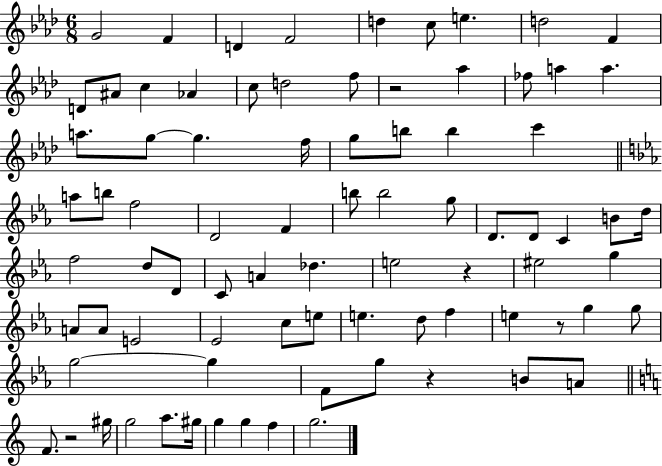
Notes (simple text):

G4/h F4/q D4/q F4/h D5/q C5/e E5/q. D5/h F4/q D4/e A#4/e C5/q Ab4/q C5/e D5/h F5/e R/h Ab5/q Fb5/e A5/q A5/q. A5/e. G5/e G5/q. F5/s G5/e B5/e B5/q C6/q A5/e B5/e F5/h D4/h F4/q B5/e B5/h G5/e D4/e. D4/e C4/q B4/e D5/s F5/h D5/e D4/e C4/e A4/q Db5/q. E5/h R/q E#5/h G5/q A4/e A4/e E4/h Eb4/h C5/e E5/e E5/q. D5/e F5/q E5/q R/e G5/q G5/e G5/h G5/q F4/e G5/e R/q B4/e A4/e F4/e. R/h G#5/s G5/h A5/e. G#5/s G5/q G5/q F5/q G5/h.